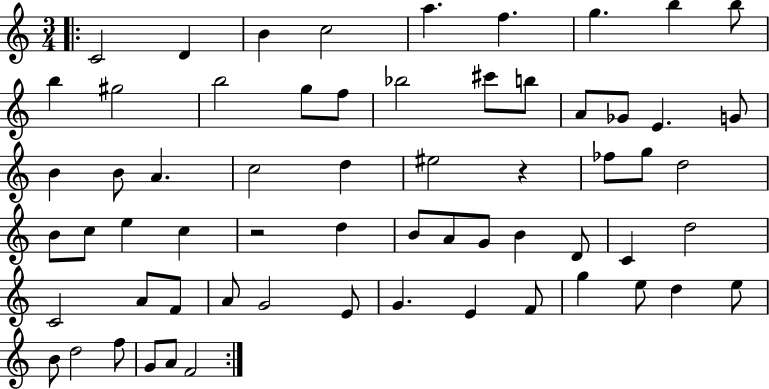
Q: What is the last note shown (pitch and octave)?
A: F4